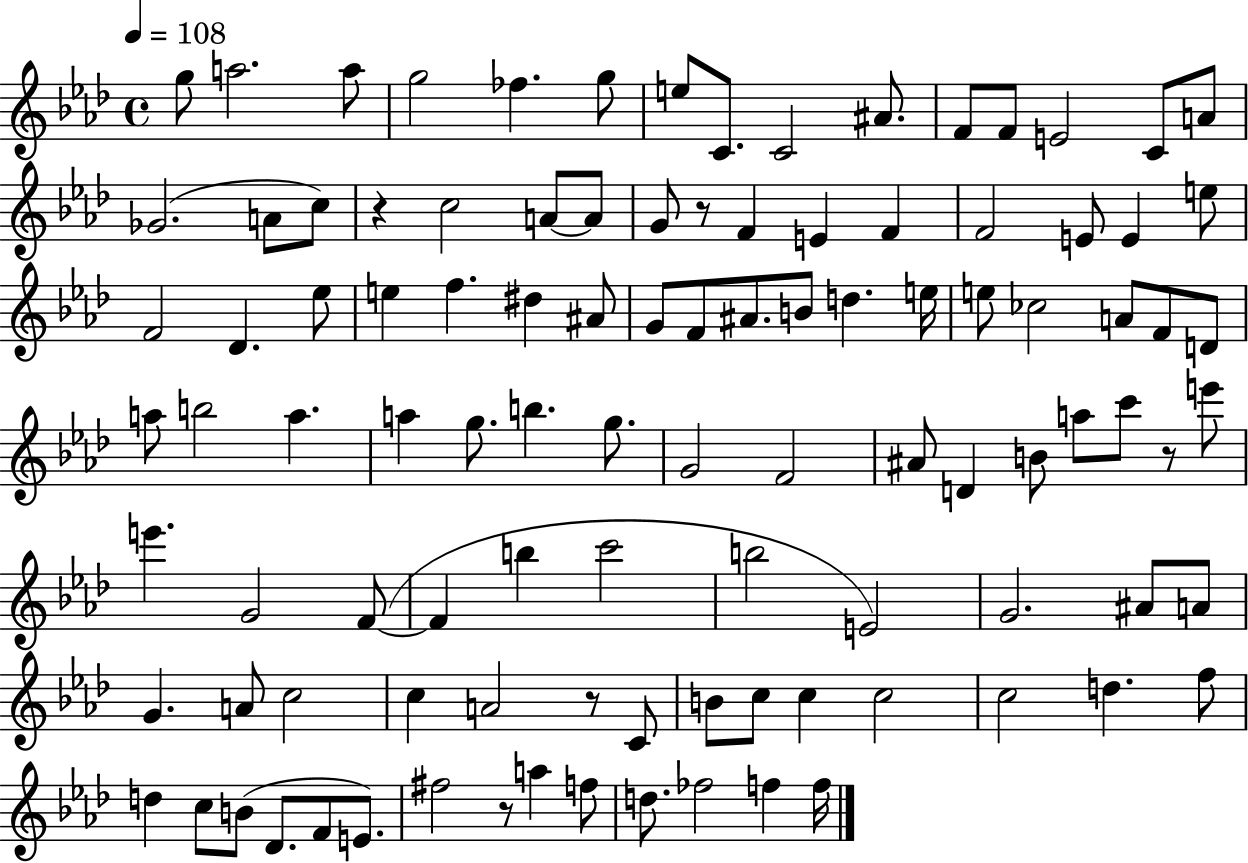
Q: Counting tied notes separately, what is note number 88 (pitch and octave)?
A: C5